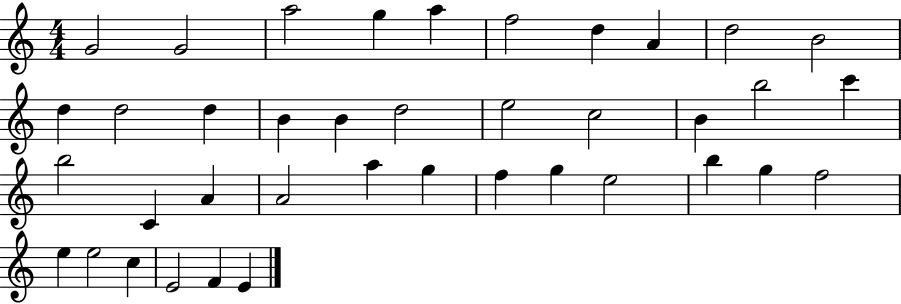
X:1
T:
M:4/4
L:1/8
K:C
G4 G4 | a4 g2 a2 | f4 d2 A2 | d4 B4 |
d2 d4 d2 | B2 B2 d4 | e4 c4 | B2 b4 c'2 |
b4 C2 A2 | A4 a2 g2 | f2 g2 e4 | b2 g2 f4 |
e2 e4 c2 | E4 F2 E2 |]